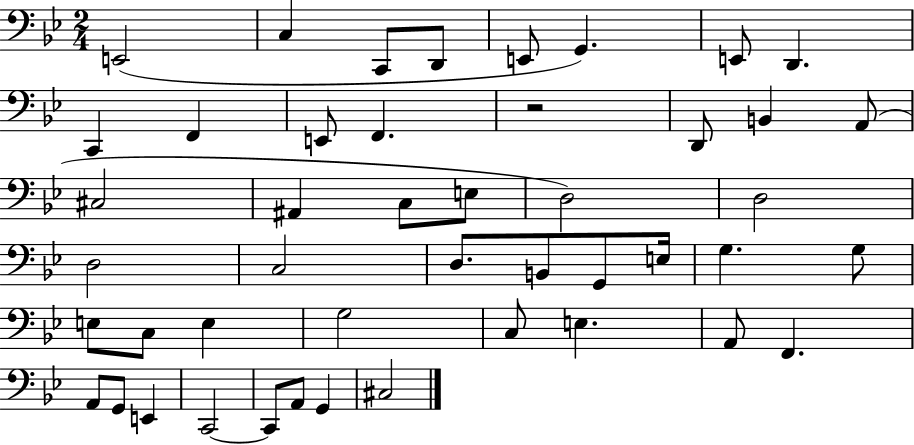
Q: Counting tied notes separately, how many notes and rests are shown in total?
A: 46